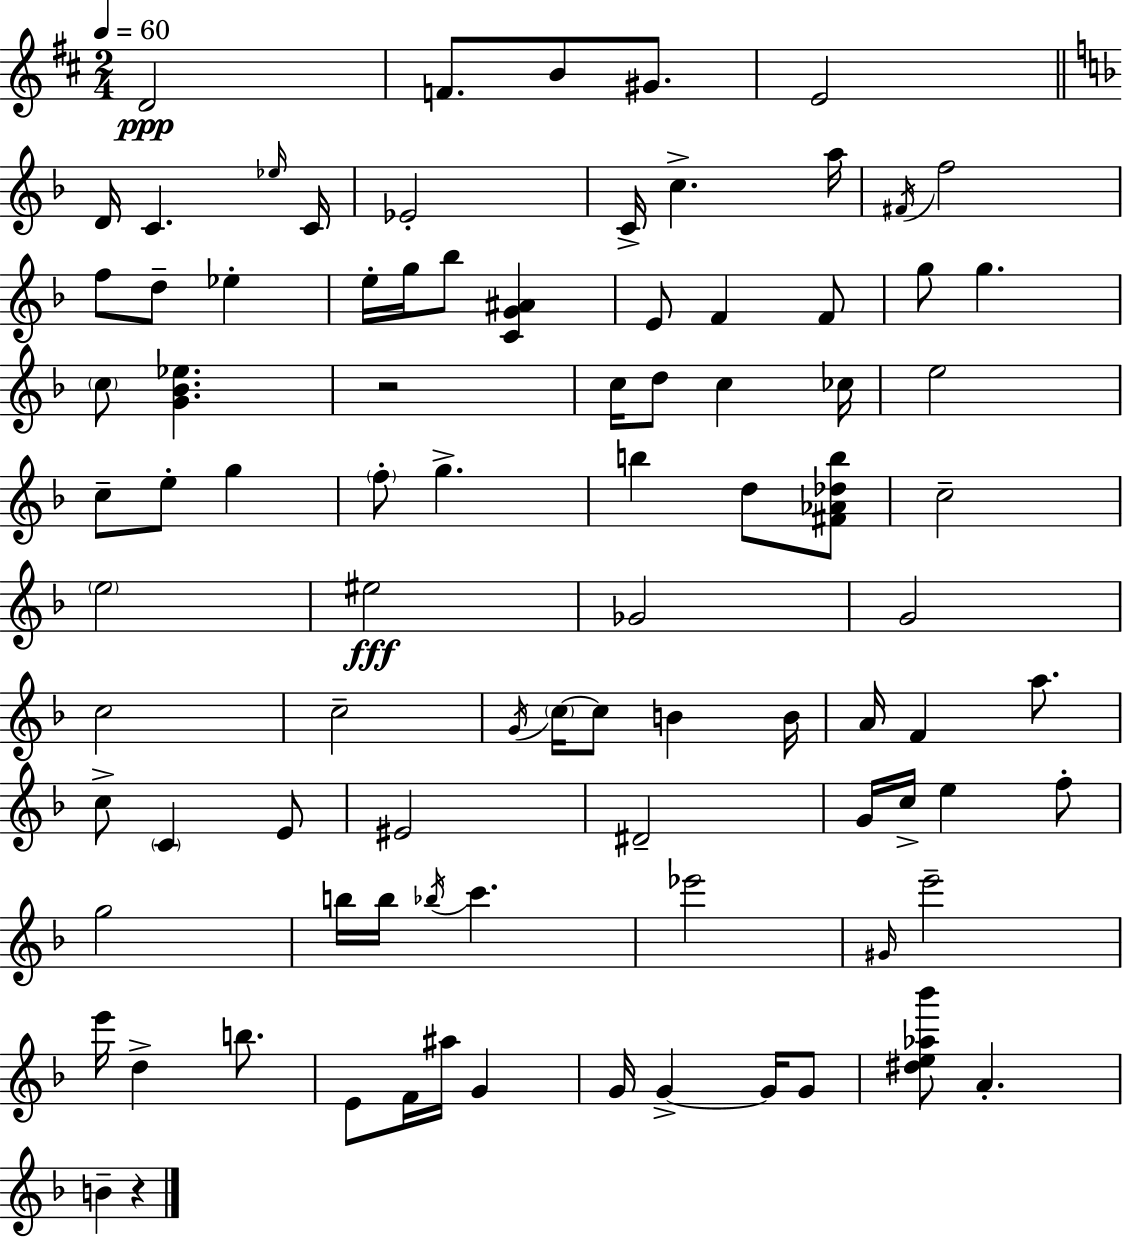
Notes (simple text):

D4/h F4/e. B4/e G#4/e. E4/h D4/s C4/q. {Eb5/s} C4/s Eb4/h C4/s C5/q. A5/s {F#4/s} F5/h F5/e D5/e Eb5/q E5/s G5/s Bb5/e [C4,G4,A#4]/q E4/e F4/q F4/e G5/e G5/q. C5/e [G4,Bb4,Eb5]/q. R/h C5/s D5/e C5/q Cb5/s E5/h C5/e E5/e G5/q F5/e G5/q. B5/q D5/e [F#4,Ab4,Db5,B5]/e C5/h E5/h E#5/h Gb4/h G4/h C5/h C5/h {G4/s} C5/s C5/e B4/q B4/s A4/s F4/q A5/e. C5/e C4/q E4/e E#4/h D#4/h G4/s C5/s E5/q F5/e G5/h B5/s B5/s {Bb5/s} C6/q. Eb6/h {G#4/s} E6/h E6/s D5/q B5/e. E4/e F4/s A#5/s G4/q G4/s G4/q G4/s G4/e [D#5,E5,Ab5,Bb6]/e A4/q. B4/q R/q